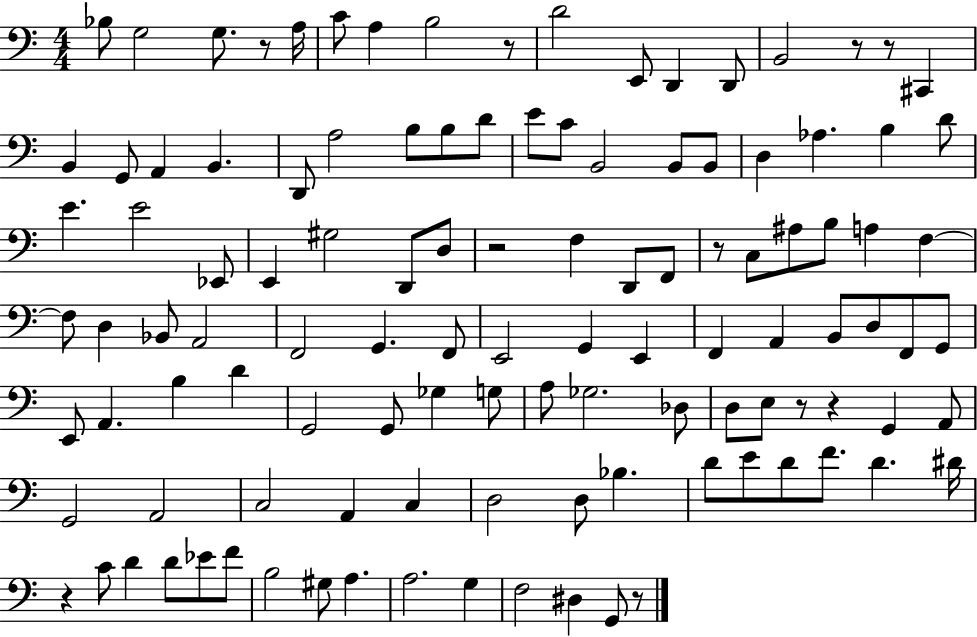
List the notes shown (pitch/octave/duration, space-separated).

Bb3/e G3/h G3/e. R/e A3/s C4/e A3/q B3/h R/e D4/h E2/e D2/q D2/e B2/h R/e R/e C#2/q B2/q G2/e A2/q B2/q. D2/e A3/h B3/e B3/e D4/e E4/e C4/e B2/h B2/e B2/e D3/q Ab3/q. B3/q D4/e E4/q. E4/h Eb2/e E2/q G#3/h D2/e D3/e R/h F3/q D2/e F2/e R/e C3/e A#3/e B3/e A3/q F3/q F3/e D3/q Bb2/e A2/h F2/h G2/q. F2/e E2/h G2/q E2/q F2/q A2/q B2/e D3/e F2/e G2/e E2/e A2/q. B3/q D4/q G2/h G2/e Gb3/q G3/e A3/e Gb3/h. Db3/e D3/e E3/e R/e R/q G2/q A2/e G2/h A2/h C3/h A2/q C3/q D3/h D3/e Bb3/q. D4/e E4/e D4/e F4/e. D4/q. D#4/s R/q C4/e D4/q D4/e Eb4/e F4/e B3/h G#3/e A3/q. A3/h. G3/q F3/h D#3/q G2/e R/e